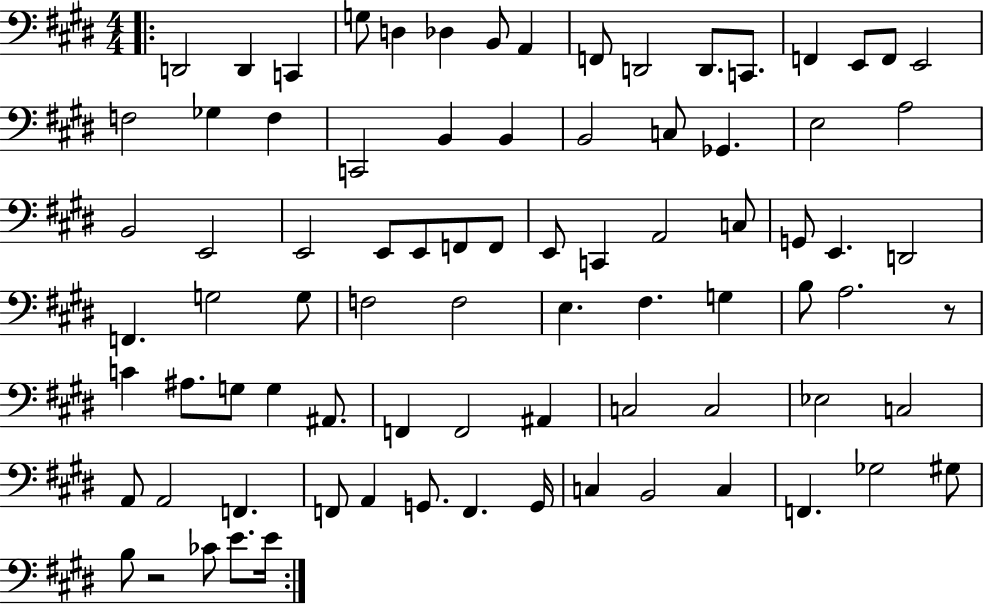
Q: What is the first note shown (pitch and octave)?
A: D2